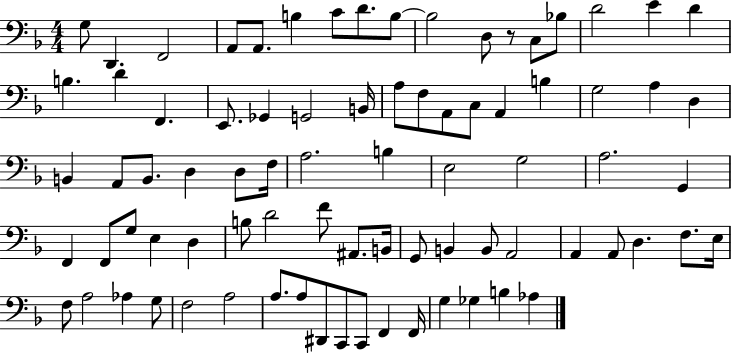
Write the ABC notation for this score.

X:1
T:
M:4/4
L:1/8
K:F clef=bass
G, D,,3 F,,4 | A,, A,,3/2 =B,2 C D3/2 =B,- | =B,4 D, z C, _B, | D4 E2 D2 |
=B,3 D2 F,,3 | E,,3/2 _G,,2 =G,,4 =B,,/2 | A, F, A,, C, A,,2 =B,2 | G,4 A,2 D,2 |
=B,,2 A,, =B,,3/2 D,2 D, F,/2 | A,6 =B,2 | E,4 G,4 | A,6 G,,2 |
F,,2 F,, G, E,2 D,2 | =B, D4 F ^A,,3/2 =B,,/2 | G,, =B,,2 =B,, A,,4 | A,,2 A,, D,3 F,3/2 E,/2 |
F, A,4 _A,2 G, | F,4 A,4 | A,3/2 A, ^D,, C,, C,, F,,2 F,,/2 | G,2 _G,2 =B,2 _A,2 |]